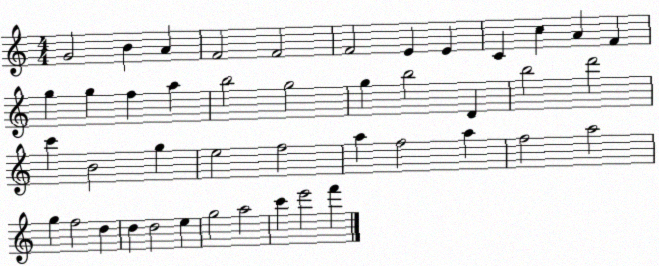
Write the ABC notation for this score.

X:1
T:
M:4/4
L:1/8
K:C
G4 B2 A2 | F4 F4 | F4 E2 E2 | C2 c2 A2 F2 |
g2 g2 f2 a2 | b4 g4 | g2 b4 D2 | b4 d'4 |
c'2 B4 g2 | e4 f4 | a2 f4 a2 | f4 a4 |
g2 f4 d2 | d2 d4 e2 | g4 a4 | c'2 e'4 f'2 |]